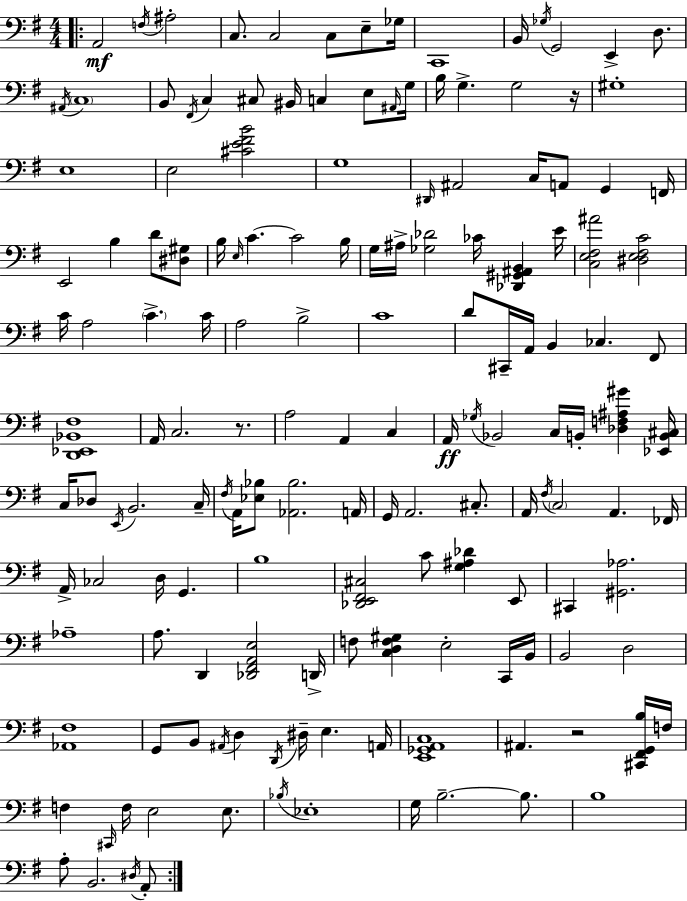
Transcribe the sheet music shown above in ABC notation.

X:1
T:
M:4/4
L:1/8
K:Em clef=bass
|: !mf!A,,4 {/=F,/2} .^A,4 | C,3/2 C,4 C, !tenuto!E, _G,/2 | C,,8 | B,,/2 {/_G,/2} =G,,4 !accent!E,,2 D,3/2 |
{/^A,,/2} C,8 | B,, {/F,,/2} C,2 ^C, ^B,,/2 =C,2 E, {^A,,/2} G,/2 | B,/2 !accent!G,3 G,4 z/2 | .^G,8 |
E,8 | E,4 [^CEFB]4 | G,8 | {^D,,/2} ^A,,4 C,/2 =A,, G,,2 =F,,/2 |
E,,4 B,2 D [^D,^G,] | B,/2 {E,/2} C3- C4 B,/2 | G,/2 !accent!^A,/2 [_G,_D]4 _C/2 [_D,,^G,,^A,,B,,]2 E/2 | [C,E,F,^A]4 [^D,E,F,C]4 |
C/2 A,4 !accent!C3 C/2 | A,4 !accent!B,4 | C8 | D !tenuto!^C,,/2 A,,/2 B,,2 _C,3 F,, |
[D,,_E,,_B,,F,]8 | A,,/2 C,6 z3/2 | A,4 A,,2 C,2 | !ff!A,,/2 {/_G,/2} _B,,4 C,/2 .=B,,/2 [_D,=F,^A,^G]2 [_E,,=B,,^C,]/2 |
C,/2 _D, {/E,,/2} B,,6 !tenuto!C,/2 | {/F,/2} A,,/2 [_E,_B,] [_A,,_B,]6 =A,,/2 | G,,/2 A,,6 .^C,3/2 | A,,/2 {/F,/2} C,4 A,,3 _F,,/2 |
!accent!A,,/2 _C,4 D,/2 G,,3 | B,8 | [_D,,E,,F,,^C,]4 =C [G,^A,_D]2 E,, | ^C,,2 [^G,,_A,]6 |
!tenuto!_A,8 | A,3/2 D,,2 [_D,,F,,A,,E,]4 !accent!=D,,/2 | =F, [C,D,=F,^G,]2 .E,4 C,,/2 B,,/2 | B,,4 D,4 |
[_A,,F,]8 | G,, B,, {/^A,,/2} D,2 {/D,,/2} !tenuto!^D,/2 E,3 =A,,/2 | [E,,_G,,A,,C,]8 | ^A,,3 z4 [^C,,F,,G,,B,]/2 =F,/2 |
=F,2 {^C,,/2} =F,/2 E,4 E,3/2 | {/_B,/2} ._E,8 | G,/2 !tenuto!B,6- B,3/2 | B,8 |
.A, B,,6 {/^D,/2} .A,, :|